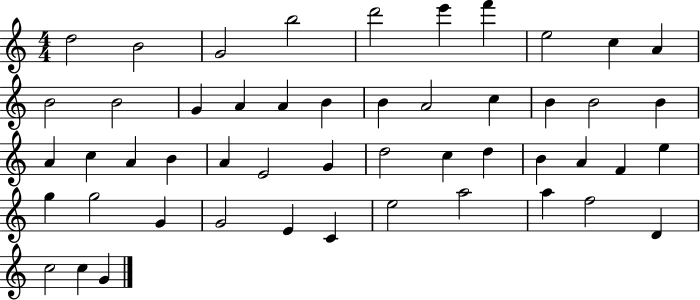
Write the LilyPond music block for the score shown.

{
  \clef treble
  \numericTimeSignature
  \time 4/4
  \key c \major
  d''2 b'2 | g'2 b''2 | d'''2 e'''4 f'''4 | e''2 c''4 a'4 | \break b'2 b'2 | g'4 a'4 a'4 b'4 | b'4 a'2 c''4 | b'4 b'2 b'4 | \break a'4 c''4 a'4 b'4 | a'4 e'2 g'4 | d''2 c''4 d''4 | b'4 a'4 f'4 e''4 | \break g''4 g''2 g'4 | g'2 e'4 c'4 | e''2 a''2 | a''4 f''2 d'4 | \break c''2 c''4 g'4 | \bar "|."
}